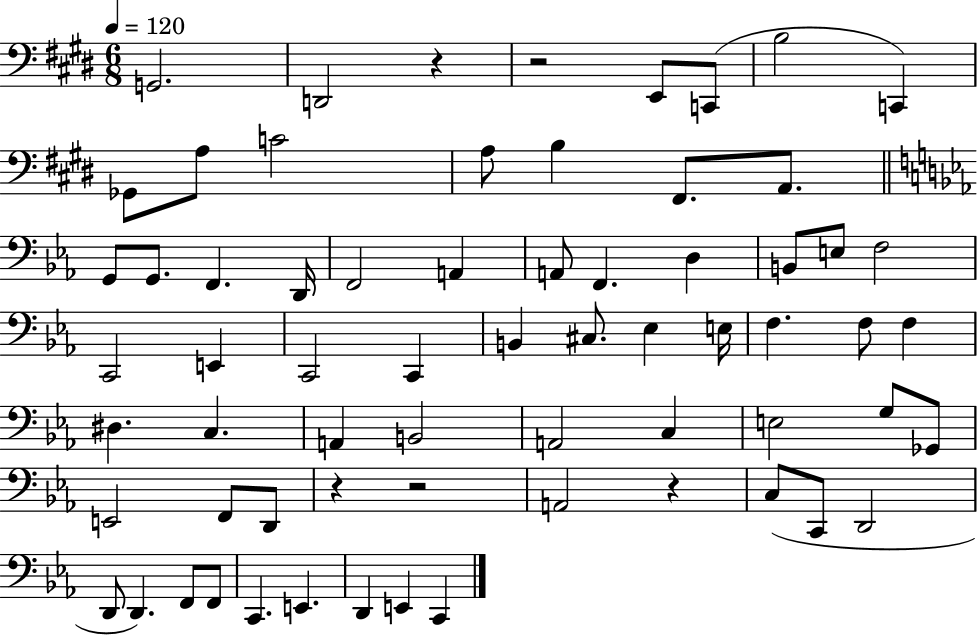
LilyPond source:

{
  \clef bass
  \numericTimeSignature
  \time 6/8
  \key e \major
  \tempo 4 = 120
  g,2. | d,2 r4 | r2 e,8 c,8( | b2 c,4) | \break ges,8 a8 c'2 | a8 b4 fis,8. a,8. | \bar "||" \break \key c \minor g,8 g,8. f,4. d,16 | f,2 a,4 | a,8 f,4. d4 | b,8 e8 f2 | \break c,2 e,4 | c,2 c,4 | b,4 cis8. ees4 e16 | f4. f8 f4 | \break dis4. c4. | a,4 b,2 | a,2 c4 | e2 g8 ges,8 | \break e,2 f,8 d,8 | r4 r2 | a,2 r4 | c8( c,8 d,2 | \break d,8 d,4.) f,8 f,8 | c,4. e,4. | d,4 e,4 c,4 | \bar "|."
}